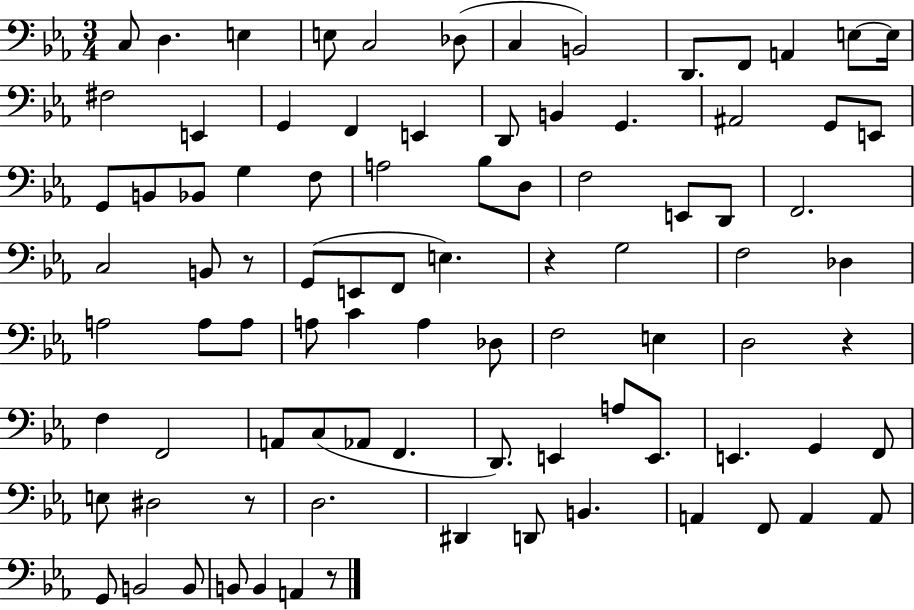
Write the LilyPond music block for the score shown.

{
  \clef bass
  \numericTimeSignature
  \time 3/4
  \key ees \major
  c8 d4. e4 | e8 c2 des8( | c4 b,2) | d,8. f,8 a,4 e8~ e16 | \break fis2 e,4 | g,4 f,4 e,4 | d,8 b,4 g,4. | ais,2 g,8 e,8 | \break g,8 b,8 bes,8 g4 f8 | a2 bes8 d8 | f2 e,8 d,8 | f,2. | \break c2 b,8 r8 | g,8( e,8 f,8 e4.) | r4 g2 | f2 des4 | \break a2 a8 a8 | a8 c'4 a4 des8 | f2 e4 | d2 r4 | \break f4 f,2 | a,8 c8( aes,8 f,4. | d,8.) e,4 a8 e,8. | e,4. g,4 f,8 | \break e8 dis2 r8 | d2. | dis,4 d,8 b,4. | a,4 f,8 a,4 a,8 | \break g,8 b,2 b,8 | b,8 b,4 a,4 r8 | \bar "|."
}